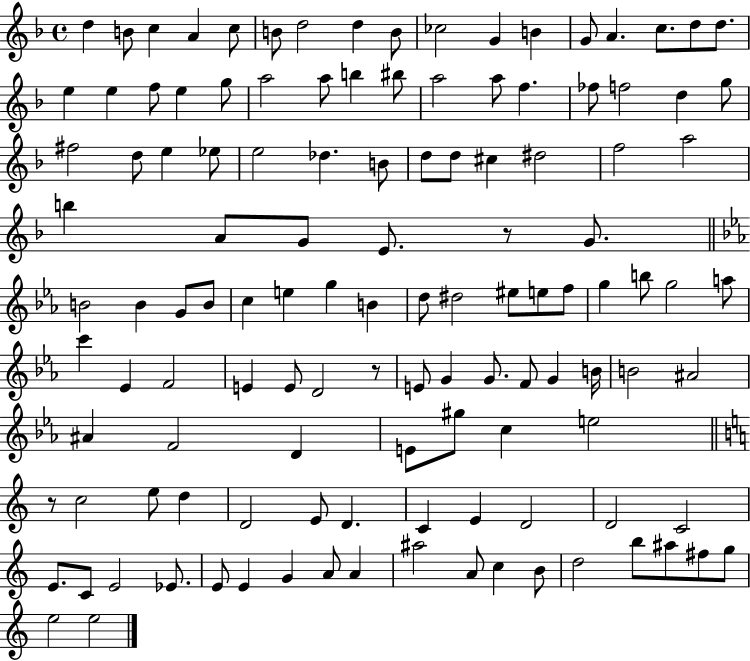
{
  \clef treble
  \time 4/4
  \defaultTimeSignature
  \key f \major
  d''4 b'8 c''4 a'4 c''8 | b'8 d''2 d''4 b'8 | ces''2 g'4 b'4 | g'8 a'4. c''8. d''8 d''8. | \break e''4 e''4 f''8 e''4 g''8 | a''2 a''8 b''4 bis''8 | a''2 a''8 f''4. | fes''8 f''2 d''4 g''8 | \break fis''2 d''8 e''4 ees''8 | e''2 des''4. b'8 | d''8 d''8 cis''4 dis''2 | f''2 a''2 | \break b''4 a'8 g'8 e'8. r8 g'8. | \bar "||" \break \key c \minor b'2 b'4 g'8 b'8 | c''4 e''4 g''4 b'4 | d''8 dis''2 eis''8 e''8 f''8 | g''4 b''8 g''2 a''8 | \break c'''4 ees'4 f'2 | e'4 e'8 d'2 r8 | e'8 g'4 g'8. f'8 g'4 b'16 | b'2 ais'2 | \break ais'4 f'2 d'4 | e'8 gis''8 c''4 e''2 | \bar "||" \break \key c \major r8 c''2 e''8 d''4 | d'2 e'8 d'4. | c'4 e'4 d'2 | d'2 c'2 | \break e'8. c'8 e'2 ees'8. | e'8 e'4 g'4 a'8 a'4 | ais''2 a'8 c''4 b'8 | d''2 b''8 ais''8 fis''8 g''8 | \break e''2 e''2 | \bar "|."
}